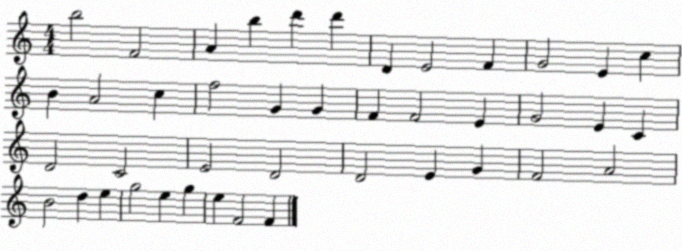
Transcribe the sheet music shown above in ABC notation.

X:1
T:
M:4/4
L:1/8
K:C
b4 F4 | A2 b2 d'2 d'2 | D2 E4 F2 | G4 E2 c2 |
B2 A4 c2 | f4 G2 G2 | F2 F4 E2 | G4 E2 C2 |
D4 C4 | E4 D4 | D4 E2 G2 | F4 A4 |
B4 d2 e2 | g4 e2 g2 | e2 F4 F2 |]